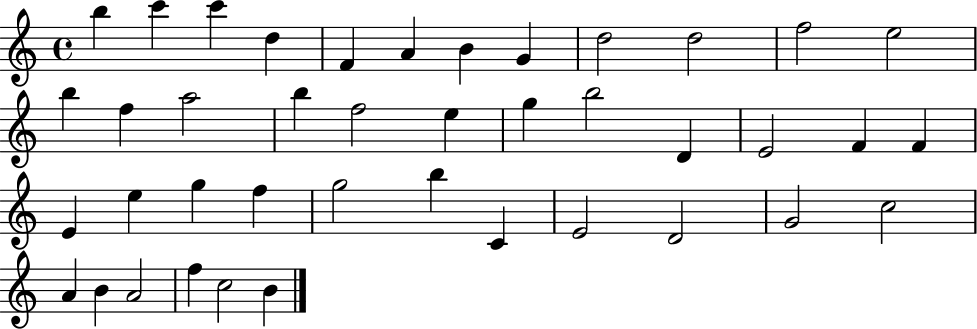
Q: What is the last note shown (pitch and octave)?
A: B4